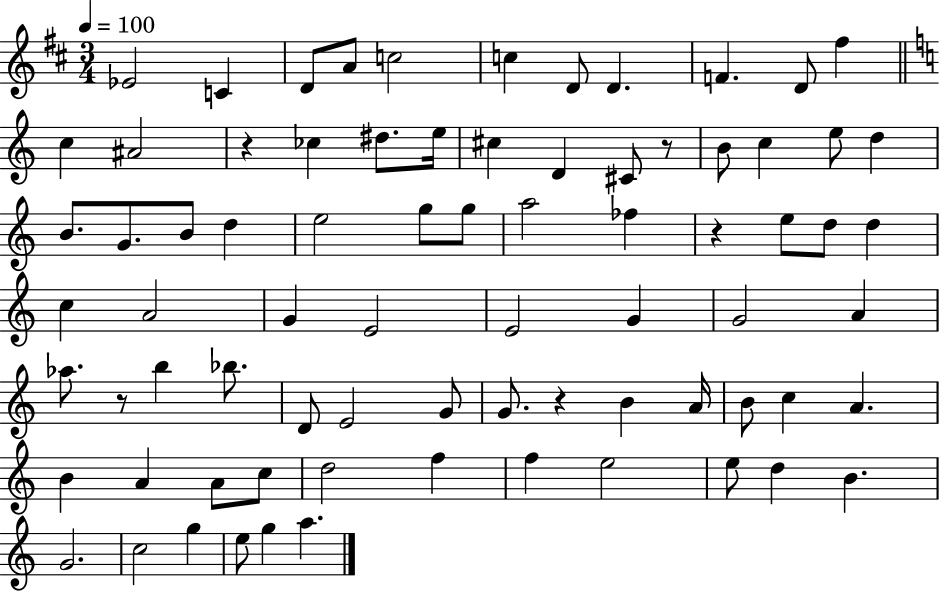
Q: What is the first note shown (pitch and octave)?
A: Eb4